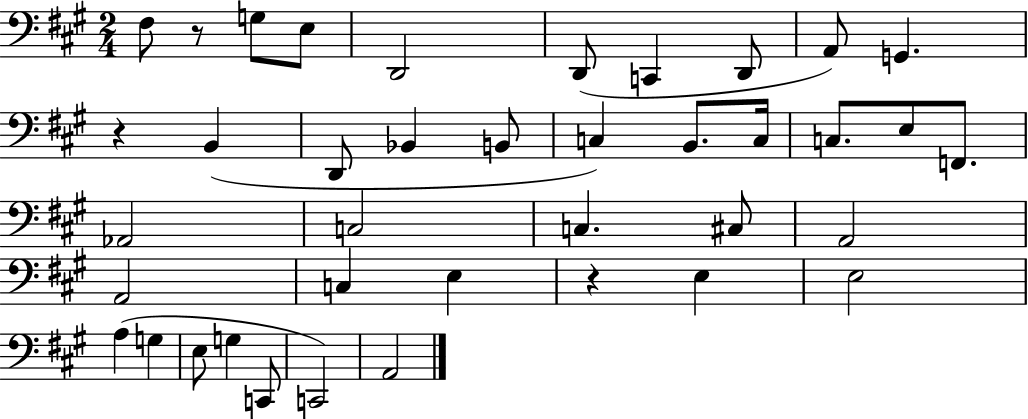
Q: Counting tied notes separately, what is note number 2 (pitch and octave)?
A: G3